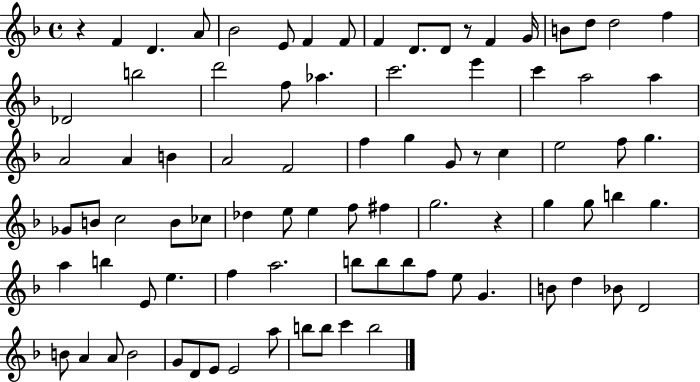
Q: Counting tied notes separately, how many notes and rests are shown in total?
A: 86